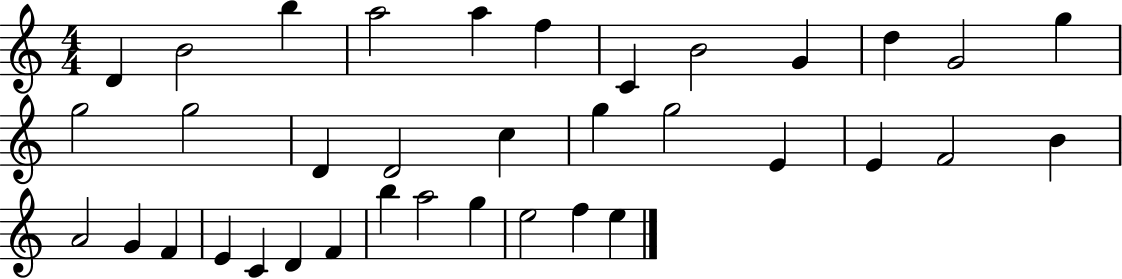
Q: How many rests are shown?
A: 0